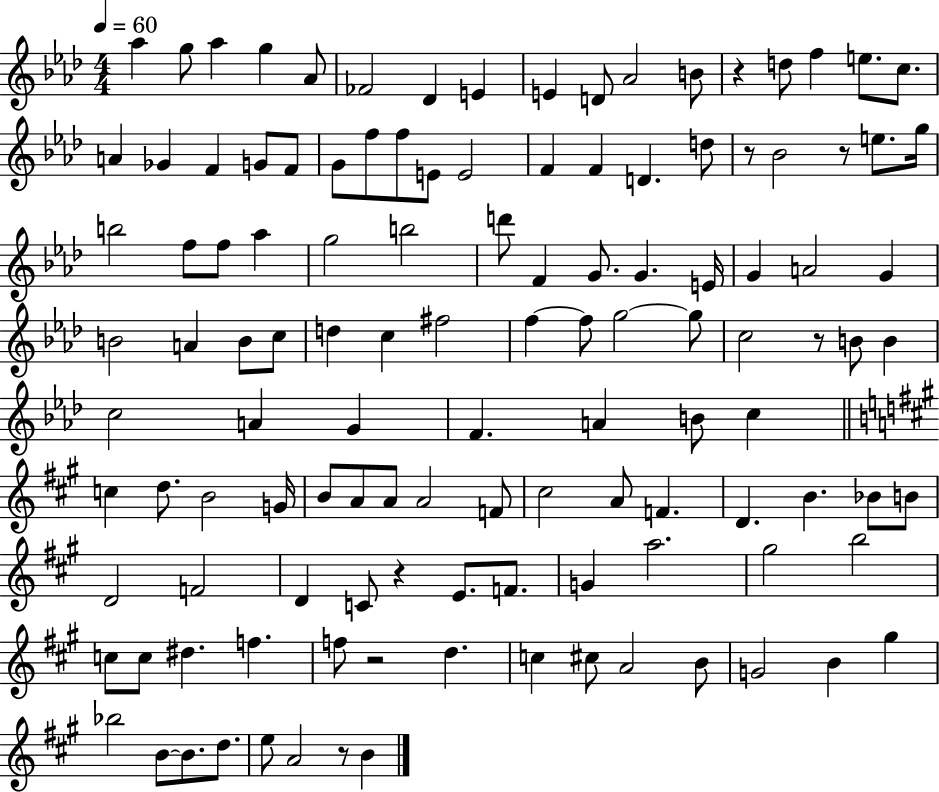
Ab5/q G5/e Ab5/q G5/q Ab4/e Fb4/h Db4/q E4/q E4/q D4/e Ab4/h B4/e R/q D5/e F5/q E5/e. C5/e. A4/q Gb4/q F4/q G4/e F4/e G4/e F5/e F5/e E4/e E4/h F4/q F4/q D4/q. D5/e R/e Bb4/h R/e E5/e. G5/s B5/h F5/e F5/e Ab5/q G5/h B5/h D6/e F4/q G4/e. G4/q. E4/s G4/q A4/h G4/q B4/h A4/q B4/e C5/e D5/q C5/q F#5/h F5/q F5/e G5/h G5/e C5/h R/e B4/e B4/q C5/h A4/q G4/q F4/q. A4/q B4/e C5/q C5/q D5/e. B4/h G4/s B4/e A4/e A4/e A4/h F4/e C#5/h A4/e F4/q. D4/q. B4/q. Bb4/e B4/e D4/h F4/h D4/q C4/e R/q E4/e. F4/e. G4/q A5/h. G#5/h B5/h C5/e C5/e D#5/q. F5/q. F5/e R/h D5/q. C5/q C#5/e A4/h B4/e G4/h B4/q G#5/q Bb5/h B4/e B4/e. D5/e. E5/e A4/h R/e B4/q